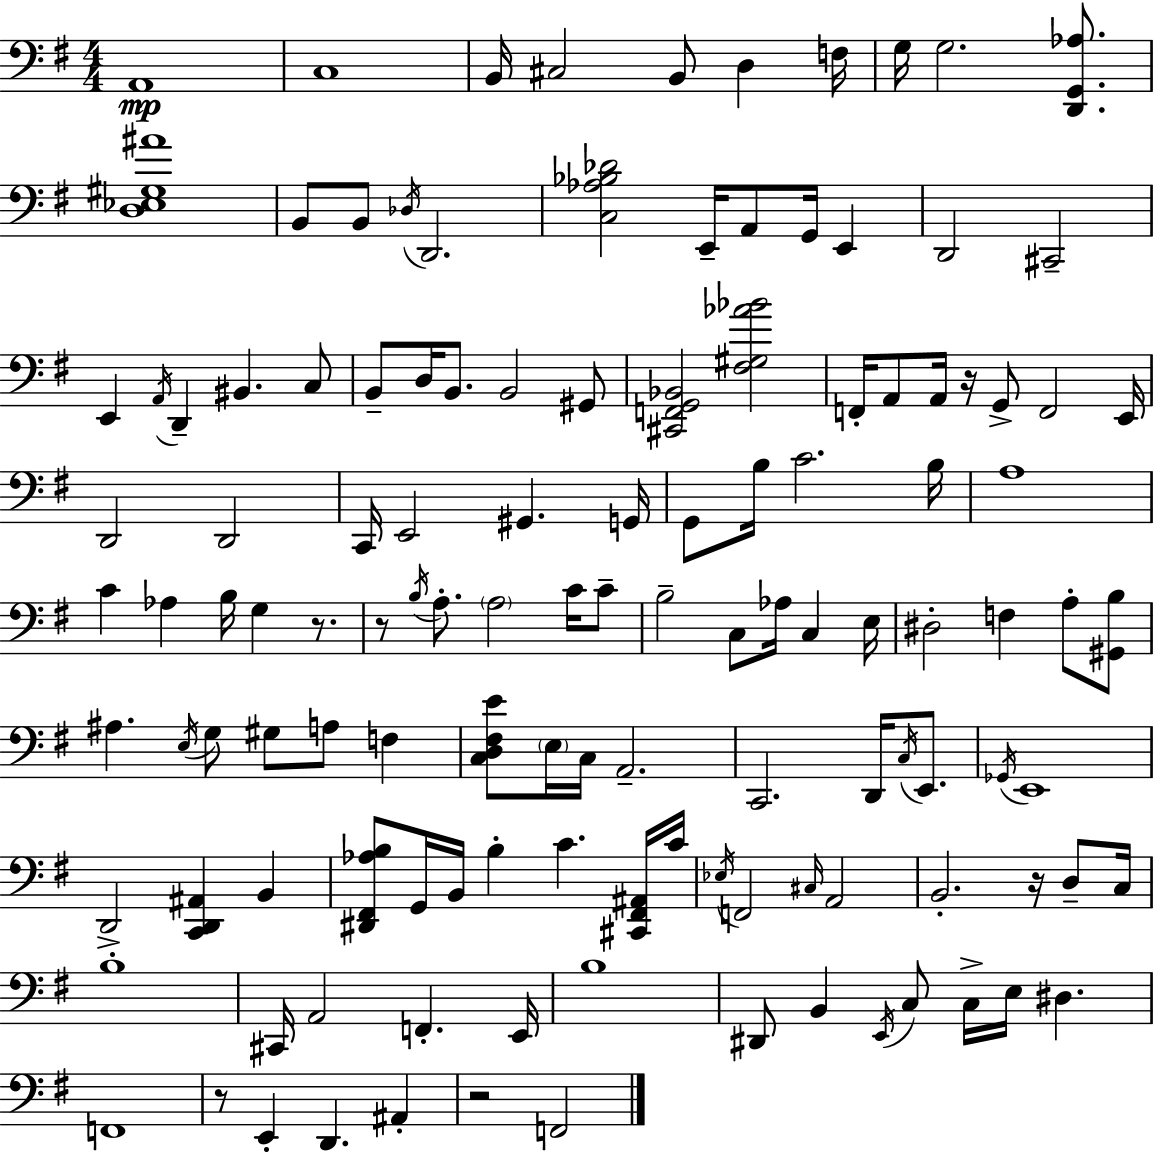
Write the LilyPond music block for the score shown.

{
  \clef bass
  \numericTimeSignature
  \time 4/4
  \key e \minor
  a,1\mp | c1 | b,16 cis2 b,8 d4 f16 | g16 g2. <d, g, aes>8. | \break <d ees gis ais'>1 | b,8 b,8 \acciaccatura { des16 } d,2. | <c aes bes des'>2 e,16-- a,8 g,16 e,4 | d,2 cis,2-- | \break e,4 \acciaccatura { a,16 } d,4-- bis,4. c8 | b,8-- d16 b,8. b,2 gis,8 | <cis, f, g, bes,>2 <fis gis aes' bes'>2 | f,16-. a,8 a,16 r16 g,8-> f,2 e,16 | \break d,2 d,2 | c,16 e,2 gis,4. g,16 | g,8 b16 c'2. b16 | a1 | \break c'4 aes4 b16 g4 r8. | r8 \acciaccatura { b16 } a8.-. \parenthesize a2 c'16 c'8-- | b2-- c8 aes16 c4 e16 | dis2-. f4 a8-. <gis, b>8 | \break ais4. \acciaccatura { e16 } g8 gis8 a8 f4 | <c d fis e'>8 \parenthesize e16 c16 a,2.-- | c,2. d,16 \acciaccatura { c16 } e,8. | \acciaccatura { ges,16 } e,1 | \break d,2-> <c, d, ais,>4 b,4 | <dis, fis, aes b>8 g,16 b,16 b4-. c'4. <cis, fis, ais,>16 c'16 | \acciaccatura { ees16 } f,2 \grace { cis16 } a,2 | b,2.-. r16 d8-- c16 | \break b1-. | cis,16 a,2 f,4.-. e,16 | b1 | dis,8 b,4 \acciaccatura { e,16 } c8 c16-> e16 dis4. | \break f,1 | r8 e,4-. d,4. ais,4-. | r2 f,2 | \bar "|."
}